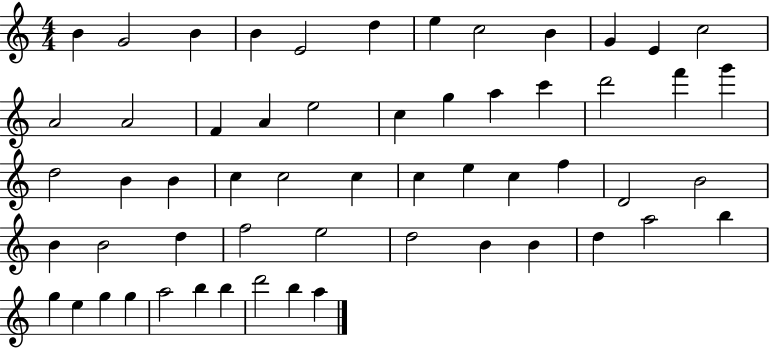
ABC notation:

X:1
T:
M:4/4
L:1/8
K:C
B2 G4 B2 | B2 E4 d2 | e2 c4 B2 | G2 E2 c4 |
A4 A4 | F2 A2 e4 | c2 g2 a2 c'2 | d'4 f'2 g'2 |
d4 B2 B2 | c2 c4 c2 | c2 e2 c2 f2 | D4 B4 |
B2 B4 d2 | f4 e4 | d4 B2 B2 | d2 a4 b2 |
g2 e2 g2 g2 | a4 b2 b2 | d'4 b2 a2 |]